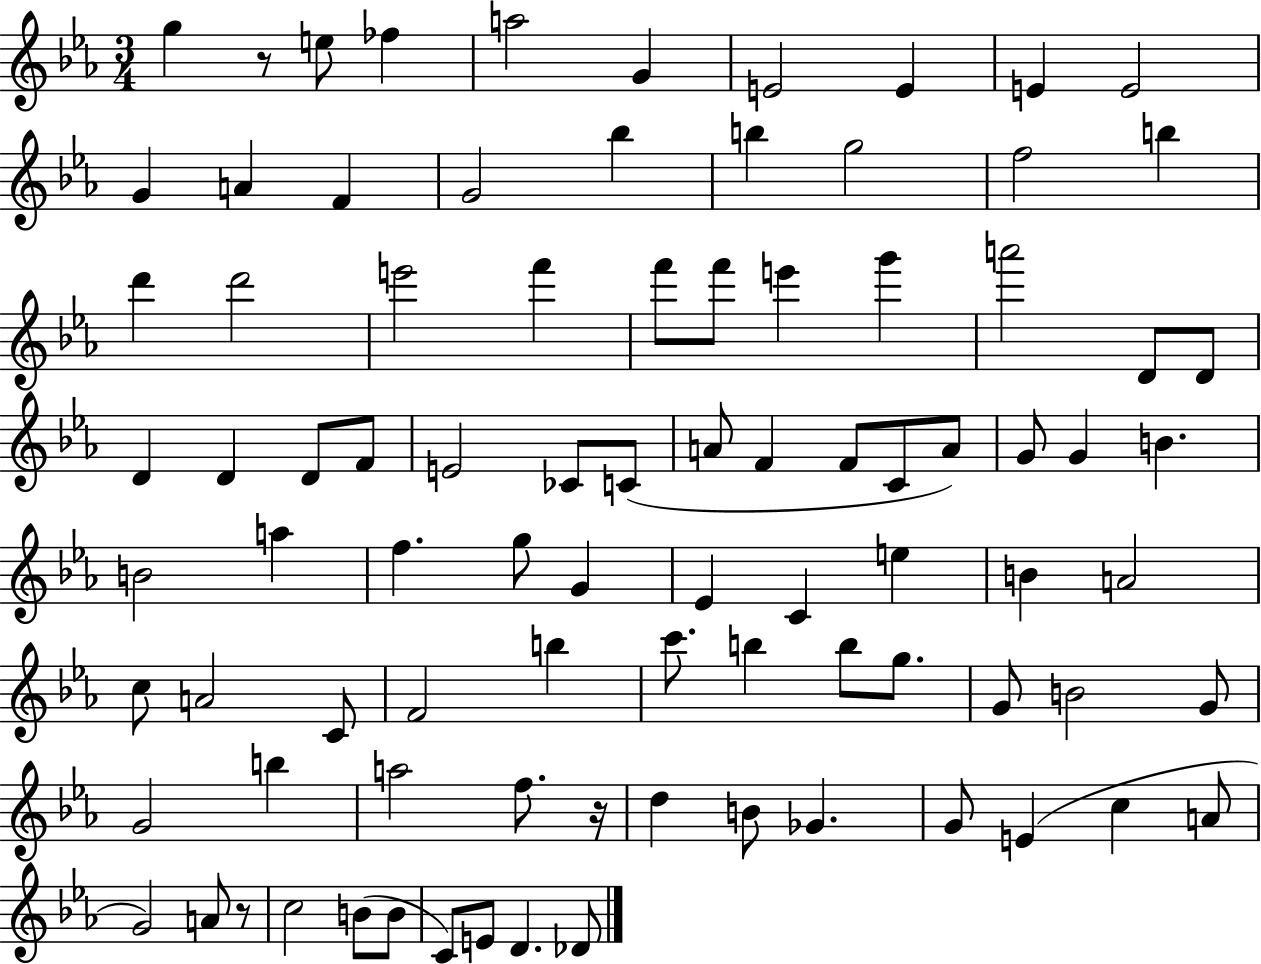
{
  \clef treble
  \numericTimeSignature
  \time 3/4
  \key ees \major
  g''4 r8 e''8 fes''4 | a''2 g'4 | e'2 e'4 | e'4 e'2 | \break g'4 a'4 f'4 | g'2 bes''4 | b''4 g''2 | f''2 b''4 | \break d'''4 d'''2 | e'''2 f'''4 | f'''8 f'''8 e'''4 g'''4 | a'''2 d'8 d'8 | \break d'4 d'4 d'8 f'8 | e'2 ces'8 c'8( | a'8 f'4 f'8 c'8 a'8) | g'8 g'4 b'4. | \break b'2 a''4 | f''4. g''8 g'4 | ees'4 c'4 e''4 | b'4 a'2 | \break c''8 a'2 c'8 | f'2 b''4 | c'''8. b''4 b''8 g''8. | g'8 b'2 g'8 | \break g'2 b''4 | a''2 f''8. r16 | d''4 b'8 ges'4. | g'8 e'4( c''4 a'8 | \break g'2) a'8 r8 | c''2 b'8( b'8 | c'8) e'8 d'4. des'8 | \bar "|."
}